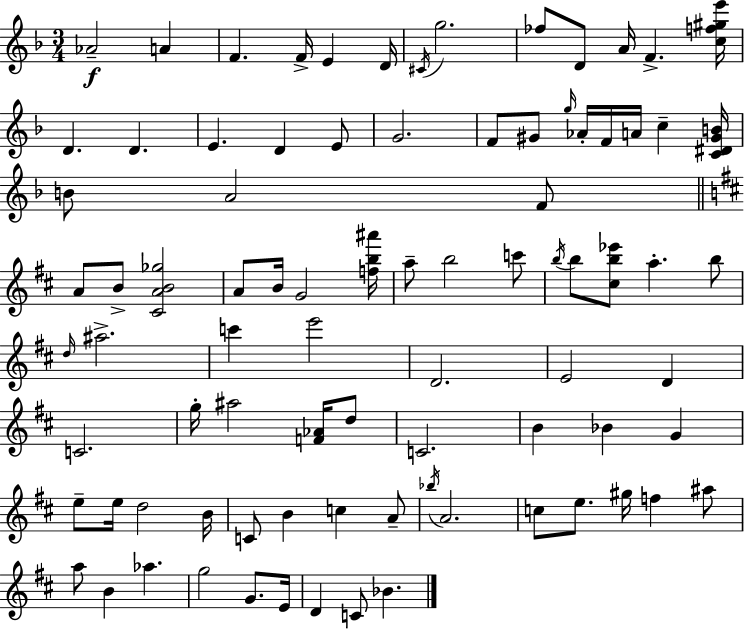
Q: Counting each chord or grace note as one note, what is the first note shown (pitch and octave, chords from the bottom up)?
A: Ab4